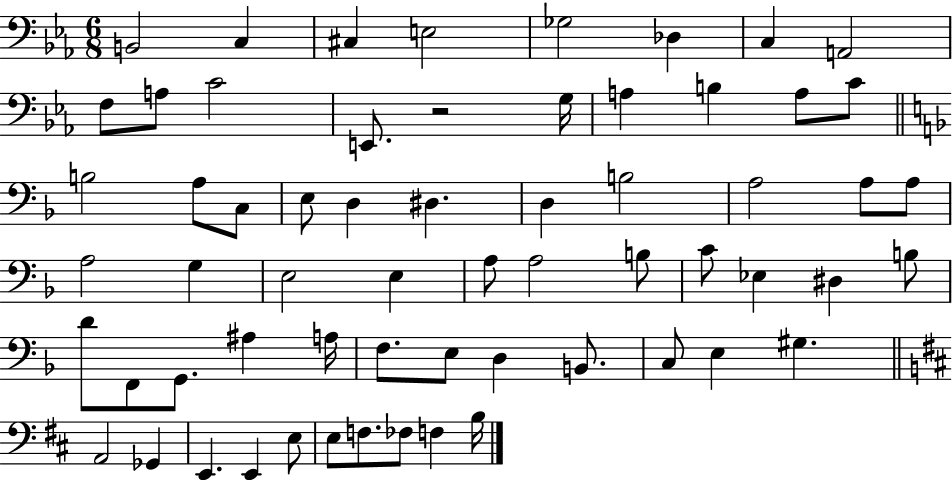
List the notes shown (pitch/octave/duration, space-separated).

B2/h C3/q C#3/q E3/h Gb3/h Db3/q C3/q A2/h F3/e A3/e C4/h E2/e. R/h G3/s A3/q B3/q A3/e C4/e B3/h A3/e C3/e E3/e D3/q D#3/q. D3/q B3/h A3/h A3/e A3/e A3/h G3/q E3/h E3/q A3/e A3/h B3/e C4/e Eb3/q D#3/q B3/e D4/e F2/e G2/e. A#3/q A3/s F3/e. E3/e D3/q B2/e. C3/e E3/q G#3/q. A2/h Gb2/q E2/q. E2/q E3/e E3/e F3/e. Fb3/e F3/q B3/s